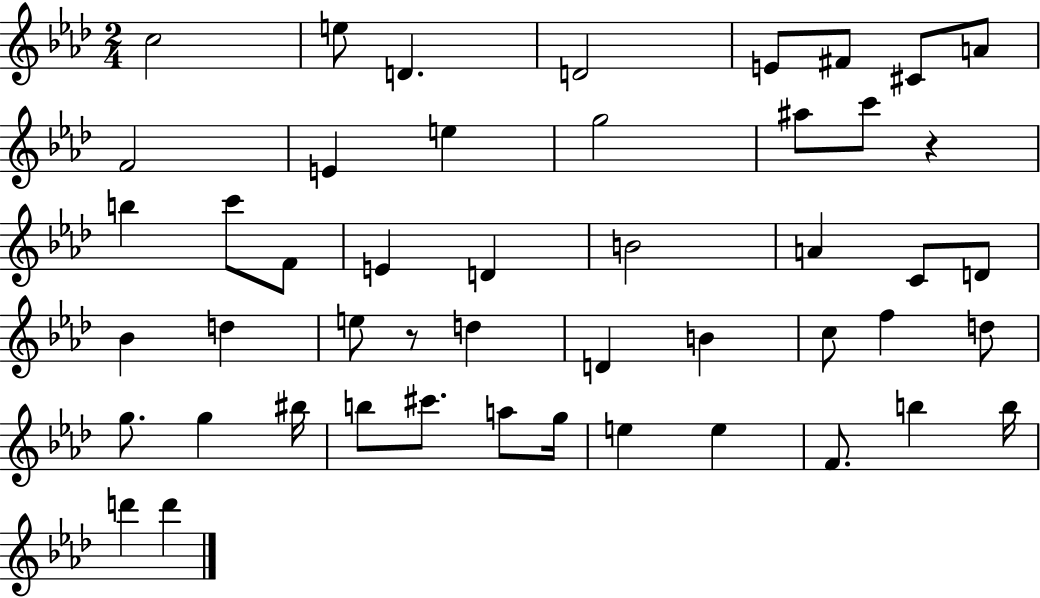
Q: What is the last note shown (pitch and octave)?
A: D6